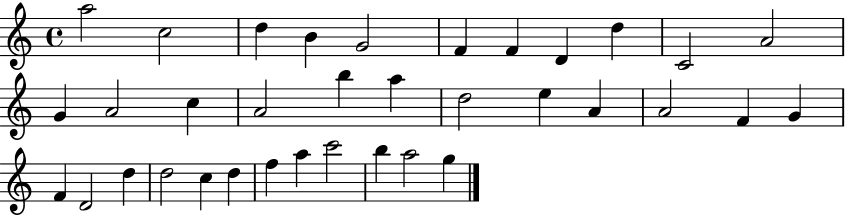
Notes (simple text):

A5/h C5/h D5/q B4/q G4/h F4/q F4/q D4/q D5/q C4/h A4/h G4/q A4/h C5/q A4/h B5/q A5/q D5/h E5/q A4/q A4/h F4/q G4/q F4/q D4/h D5/q D5/h C5/q D5/q F5/q A5/q C6/h B5/q A5/h G5/q